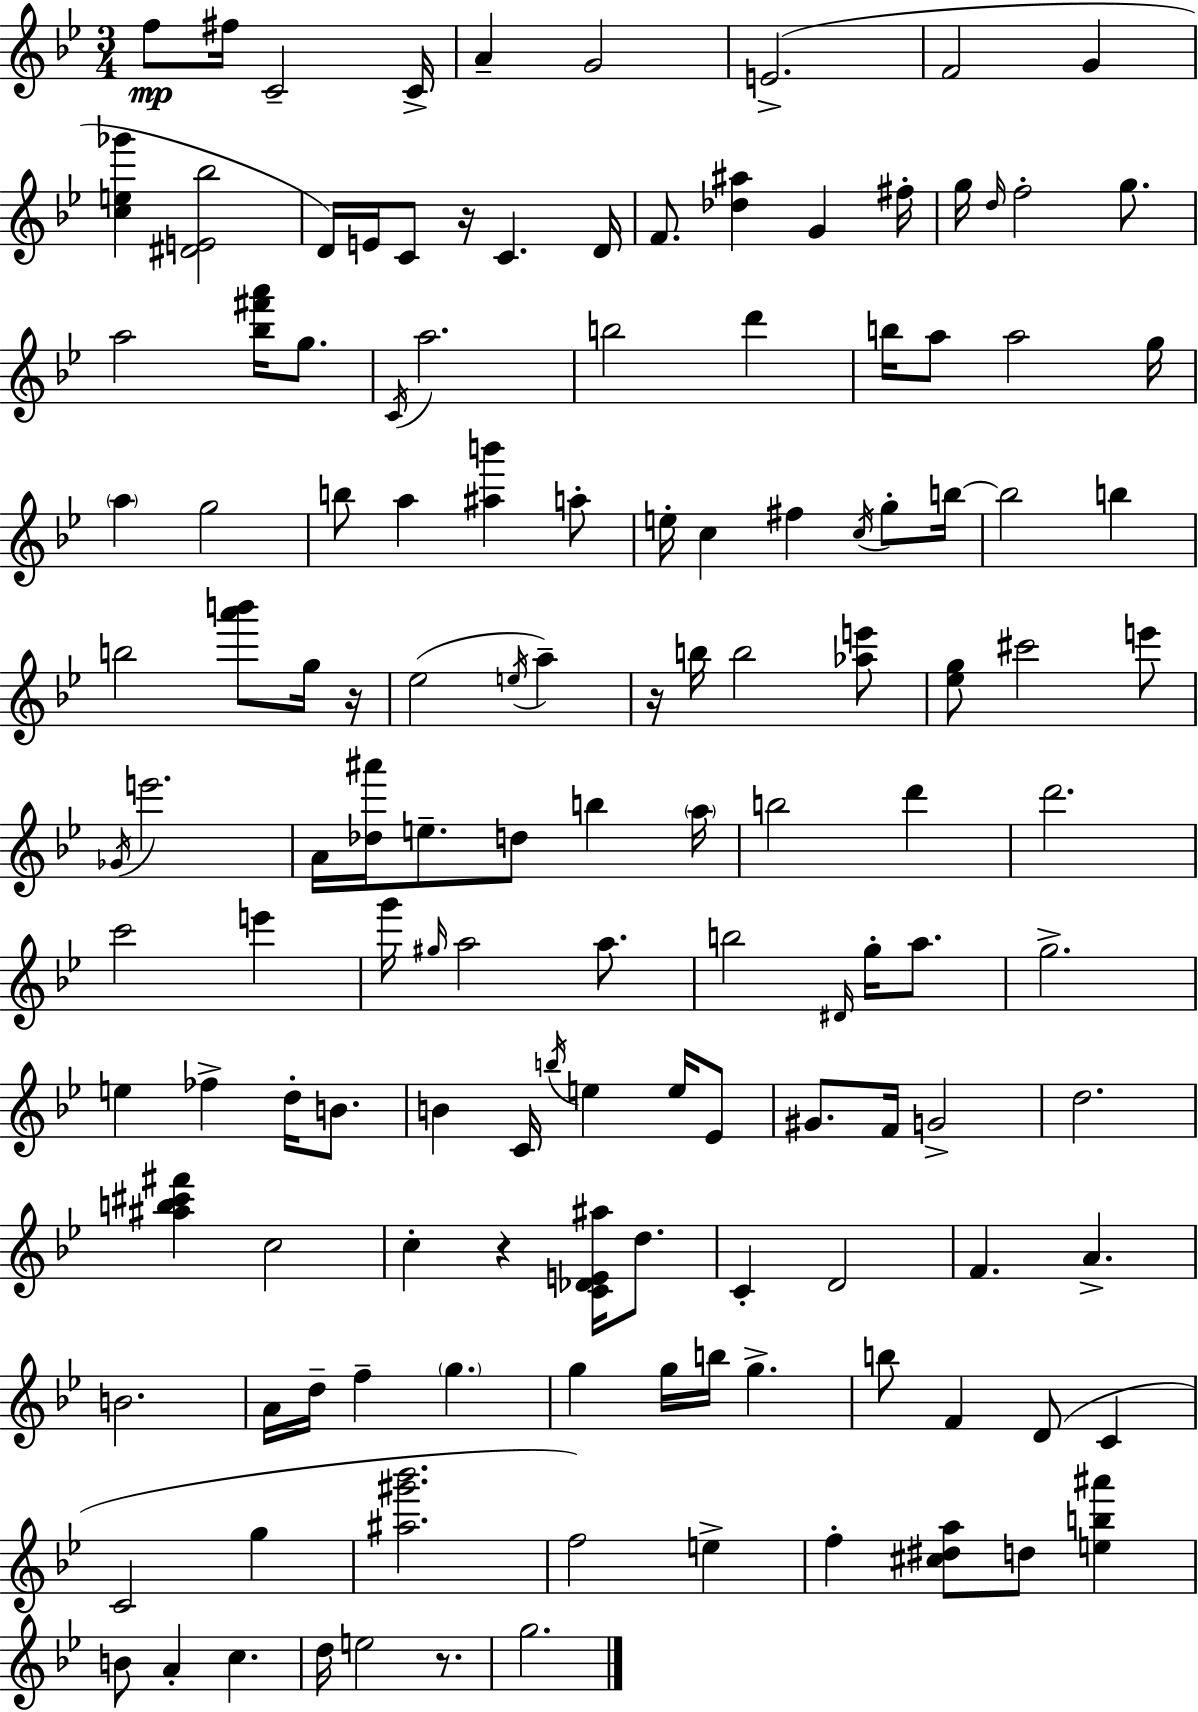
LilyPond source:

{
  \clef treble
  \numericTimeSignature
  \time 3/4
  \key g \minor
  f''8\mp fis''16 c'2-- c'16-> | a'4-- g'2 | e'2.->( | f'2 g'4 | \break <c'' e'' ges'''>4 <dis' e' bes''>2 | d'16) e'16 c'8 r16 c'4. d'16 | f'8. <des'' ais''>4 g'4 fis''16-. | g''16 \grace { d''16 } f''2-. g''8. | \break a''2 <bes'' fis''' a'''>16 g''8. | \acciaccatura { c'16 } a''2. | b''2 d'''4 | b''16 a''8 a''2 g''16 | \break \parenthesize a''4 g''2 | b''8 a''4 <ais'' b'''>4 a''8-. | e''16-. c''4 fis''4 \acciaccatura { c''16 } g''8-. b''16~ | b''2 b''4 | \break b''2 <a''' b'''>8 g''16 r16 | ees''2( \acciaccatura { e''16 } a''4--) | r16 b''16 b''2 <aes'' e'''>8 | <ees'' g''>8 cis'''2 e'''8 | \break \acciaccatura { ges'16 } e'''2. | a'16 <des'' ais'''>16 e''8.-- d''8 b''4 \parenthesize a''16 | b''2 d'''4 | d'''2. | \break c'''2 e'''4 | g'''16 \grace { gis''16 } a''2 a''8. | b''2 \grace { dis'16 } g''16-. a''8. | g''2.-> | \break e''4 fes''4-> d''16-. b'8. | b'4 c'16 \acciaccatura { b''16 } e''4 e''16 ees'8 | gis'8. f'16 g'2-> | d''2. | \break <ais'' b'' cis''' fis'''>4 c''2 | c''4-. r4 <c' des' e' ais''>16 d''8. | c'4-. d'2 | f'4. a'4.-> | \break b'2. | a'16 d''16-- f''4-- \parenthesize g''4. | g''4 g''16 b''16 g''4.-> | b''8 f'4 d'8( c'4 | \break c'2 g''4 | <ais'' gis''' bes'''>2. | f''2) e''4-> | f''4-. <cis'' dis'' a''>8 d''8 <e'' b'' ais'''>4 | \break b'8 a'4-. c''4. | d''16 e''2 r8. | g''2. | \bar "|."
}